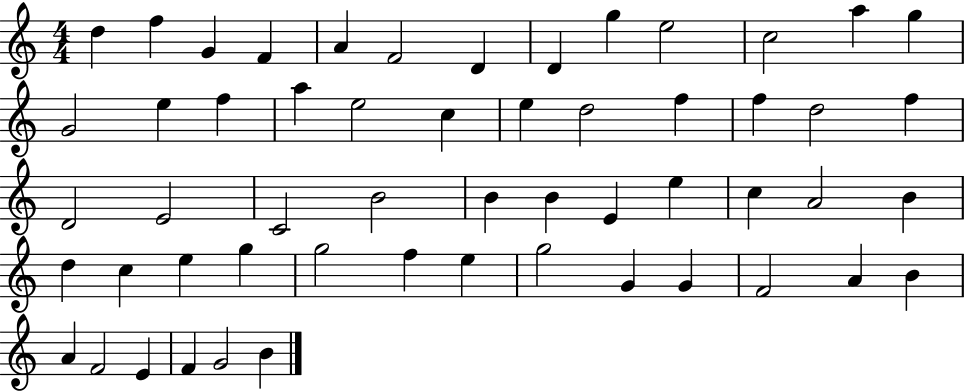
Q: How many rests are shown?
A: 0